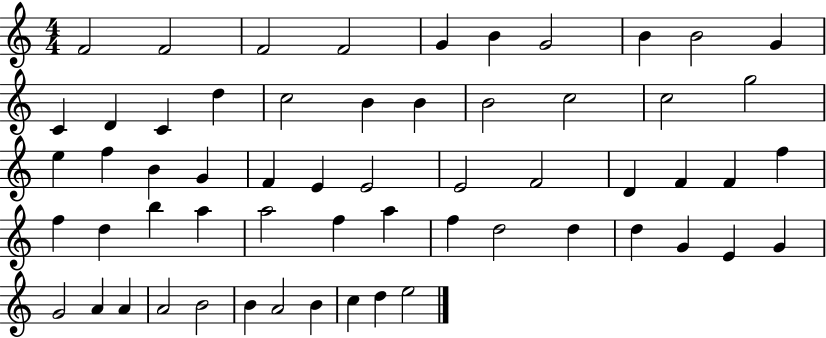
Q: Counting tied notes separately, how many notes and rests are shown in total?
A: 59